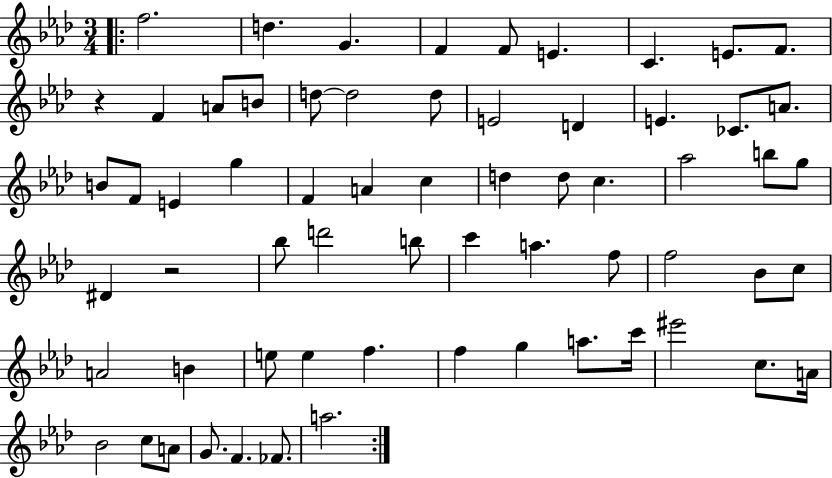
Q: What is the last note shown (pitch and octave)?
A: A5